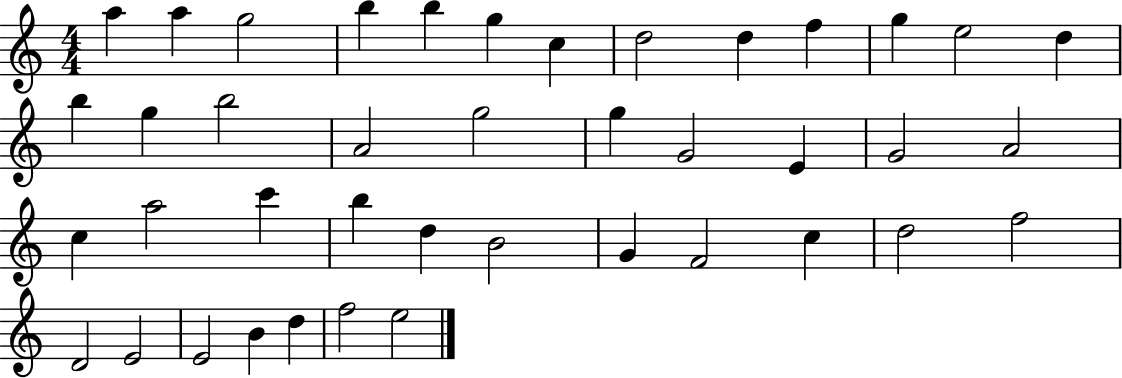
{
  \clef treble
  \numericTimeSignature
  \time 4/4
  \key c \major
  a''4 a''4 g''2 | b''4 b''4 g''4 c''4 | d''2 d''4 f''4 | g''4 e''2 d''4 | \break b''4 g''4 b''2 | a'2 g''2 | g''4 g'2 e'4 | g'2 a'2 | \break c''4 a''2 c'''4 | b''4 d''4 b'2 | g'4 f'2 c''4 | d''2 f''2 | \break d'2 e'2 | e'2 b'4 d''4 | f''2 e''2 | \bar "|."
}